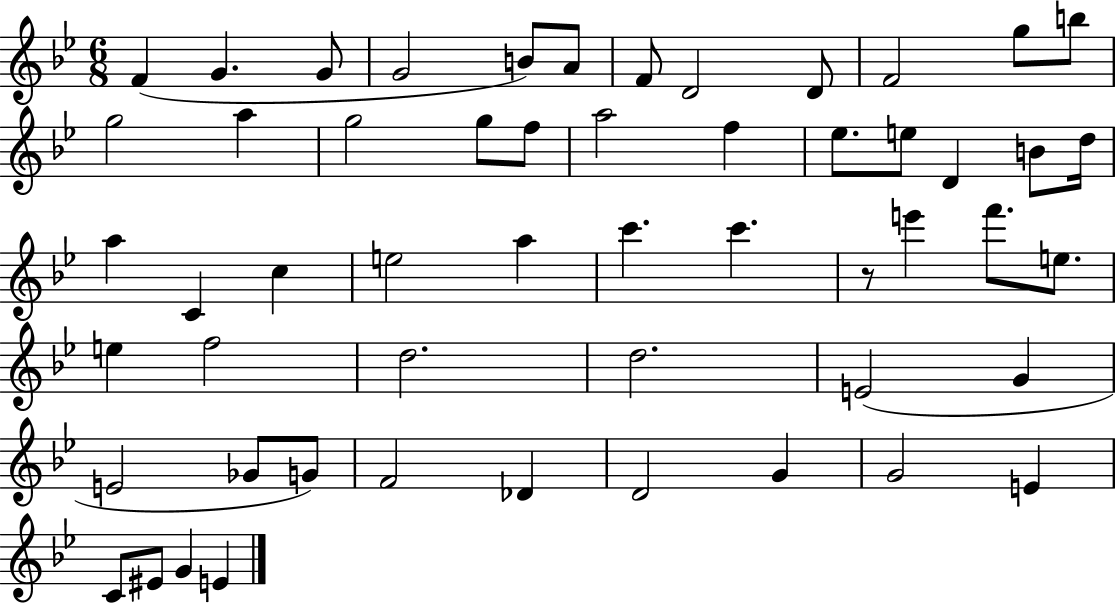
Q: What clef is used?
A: treble